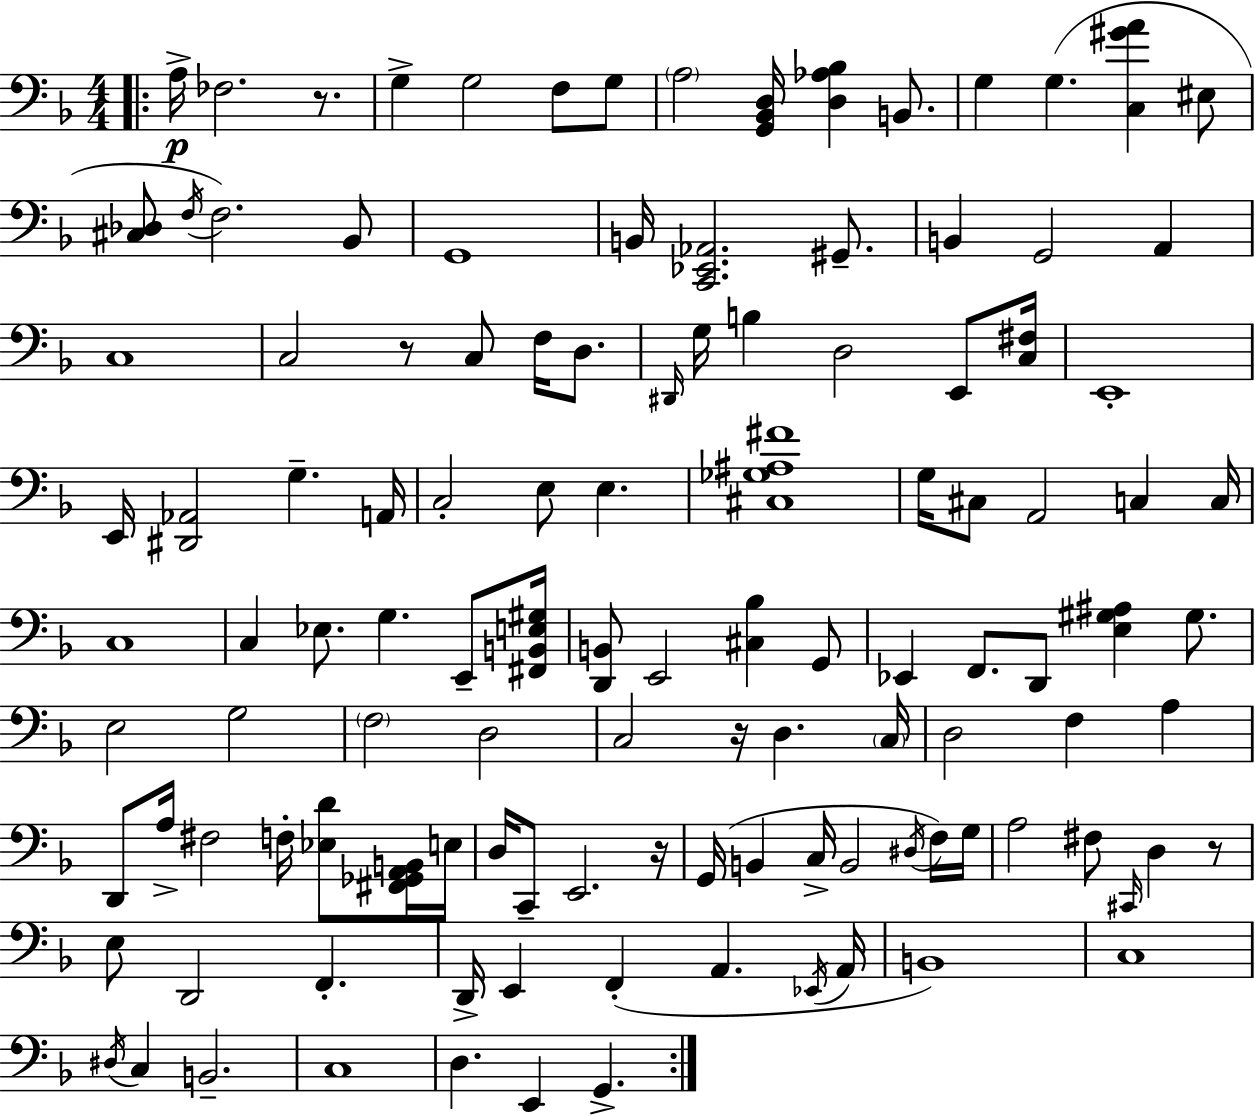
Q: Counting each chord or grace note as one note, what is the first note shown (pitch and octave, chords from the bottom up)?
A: A3